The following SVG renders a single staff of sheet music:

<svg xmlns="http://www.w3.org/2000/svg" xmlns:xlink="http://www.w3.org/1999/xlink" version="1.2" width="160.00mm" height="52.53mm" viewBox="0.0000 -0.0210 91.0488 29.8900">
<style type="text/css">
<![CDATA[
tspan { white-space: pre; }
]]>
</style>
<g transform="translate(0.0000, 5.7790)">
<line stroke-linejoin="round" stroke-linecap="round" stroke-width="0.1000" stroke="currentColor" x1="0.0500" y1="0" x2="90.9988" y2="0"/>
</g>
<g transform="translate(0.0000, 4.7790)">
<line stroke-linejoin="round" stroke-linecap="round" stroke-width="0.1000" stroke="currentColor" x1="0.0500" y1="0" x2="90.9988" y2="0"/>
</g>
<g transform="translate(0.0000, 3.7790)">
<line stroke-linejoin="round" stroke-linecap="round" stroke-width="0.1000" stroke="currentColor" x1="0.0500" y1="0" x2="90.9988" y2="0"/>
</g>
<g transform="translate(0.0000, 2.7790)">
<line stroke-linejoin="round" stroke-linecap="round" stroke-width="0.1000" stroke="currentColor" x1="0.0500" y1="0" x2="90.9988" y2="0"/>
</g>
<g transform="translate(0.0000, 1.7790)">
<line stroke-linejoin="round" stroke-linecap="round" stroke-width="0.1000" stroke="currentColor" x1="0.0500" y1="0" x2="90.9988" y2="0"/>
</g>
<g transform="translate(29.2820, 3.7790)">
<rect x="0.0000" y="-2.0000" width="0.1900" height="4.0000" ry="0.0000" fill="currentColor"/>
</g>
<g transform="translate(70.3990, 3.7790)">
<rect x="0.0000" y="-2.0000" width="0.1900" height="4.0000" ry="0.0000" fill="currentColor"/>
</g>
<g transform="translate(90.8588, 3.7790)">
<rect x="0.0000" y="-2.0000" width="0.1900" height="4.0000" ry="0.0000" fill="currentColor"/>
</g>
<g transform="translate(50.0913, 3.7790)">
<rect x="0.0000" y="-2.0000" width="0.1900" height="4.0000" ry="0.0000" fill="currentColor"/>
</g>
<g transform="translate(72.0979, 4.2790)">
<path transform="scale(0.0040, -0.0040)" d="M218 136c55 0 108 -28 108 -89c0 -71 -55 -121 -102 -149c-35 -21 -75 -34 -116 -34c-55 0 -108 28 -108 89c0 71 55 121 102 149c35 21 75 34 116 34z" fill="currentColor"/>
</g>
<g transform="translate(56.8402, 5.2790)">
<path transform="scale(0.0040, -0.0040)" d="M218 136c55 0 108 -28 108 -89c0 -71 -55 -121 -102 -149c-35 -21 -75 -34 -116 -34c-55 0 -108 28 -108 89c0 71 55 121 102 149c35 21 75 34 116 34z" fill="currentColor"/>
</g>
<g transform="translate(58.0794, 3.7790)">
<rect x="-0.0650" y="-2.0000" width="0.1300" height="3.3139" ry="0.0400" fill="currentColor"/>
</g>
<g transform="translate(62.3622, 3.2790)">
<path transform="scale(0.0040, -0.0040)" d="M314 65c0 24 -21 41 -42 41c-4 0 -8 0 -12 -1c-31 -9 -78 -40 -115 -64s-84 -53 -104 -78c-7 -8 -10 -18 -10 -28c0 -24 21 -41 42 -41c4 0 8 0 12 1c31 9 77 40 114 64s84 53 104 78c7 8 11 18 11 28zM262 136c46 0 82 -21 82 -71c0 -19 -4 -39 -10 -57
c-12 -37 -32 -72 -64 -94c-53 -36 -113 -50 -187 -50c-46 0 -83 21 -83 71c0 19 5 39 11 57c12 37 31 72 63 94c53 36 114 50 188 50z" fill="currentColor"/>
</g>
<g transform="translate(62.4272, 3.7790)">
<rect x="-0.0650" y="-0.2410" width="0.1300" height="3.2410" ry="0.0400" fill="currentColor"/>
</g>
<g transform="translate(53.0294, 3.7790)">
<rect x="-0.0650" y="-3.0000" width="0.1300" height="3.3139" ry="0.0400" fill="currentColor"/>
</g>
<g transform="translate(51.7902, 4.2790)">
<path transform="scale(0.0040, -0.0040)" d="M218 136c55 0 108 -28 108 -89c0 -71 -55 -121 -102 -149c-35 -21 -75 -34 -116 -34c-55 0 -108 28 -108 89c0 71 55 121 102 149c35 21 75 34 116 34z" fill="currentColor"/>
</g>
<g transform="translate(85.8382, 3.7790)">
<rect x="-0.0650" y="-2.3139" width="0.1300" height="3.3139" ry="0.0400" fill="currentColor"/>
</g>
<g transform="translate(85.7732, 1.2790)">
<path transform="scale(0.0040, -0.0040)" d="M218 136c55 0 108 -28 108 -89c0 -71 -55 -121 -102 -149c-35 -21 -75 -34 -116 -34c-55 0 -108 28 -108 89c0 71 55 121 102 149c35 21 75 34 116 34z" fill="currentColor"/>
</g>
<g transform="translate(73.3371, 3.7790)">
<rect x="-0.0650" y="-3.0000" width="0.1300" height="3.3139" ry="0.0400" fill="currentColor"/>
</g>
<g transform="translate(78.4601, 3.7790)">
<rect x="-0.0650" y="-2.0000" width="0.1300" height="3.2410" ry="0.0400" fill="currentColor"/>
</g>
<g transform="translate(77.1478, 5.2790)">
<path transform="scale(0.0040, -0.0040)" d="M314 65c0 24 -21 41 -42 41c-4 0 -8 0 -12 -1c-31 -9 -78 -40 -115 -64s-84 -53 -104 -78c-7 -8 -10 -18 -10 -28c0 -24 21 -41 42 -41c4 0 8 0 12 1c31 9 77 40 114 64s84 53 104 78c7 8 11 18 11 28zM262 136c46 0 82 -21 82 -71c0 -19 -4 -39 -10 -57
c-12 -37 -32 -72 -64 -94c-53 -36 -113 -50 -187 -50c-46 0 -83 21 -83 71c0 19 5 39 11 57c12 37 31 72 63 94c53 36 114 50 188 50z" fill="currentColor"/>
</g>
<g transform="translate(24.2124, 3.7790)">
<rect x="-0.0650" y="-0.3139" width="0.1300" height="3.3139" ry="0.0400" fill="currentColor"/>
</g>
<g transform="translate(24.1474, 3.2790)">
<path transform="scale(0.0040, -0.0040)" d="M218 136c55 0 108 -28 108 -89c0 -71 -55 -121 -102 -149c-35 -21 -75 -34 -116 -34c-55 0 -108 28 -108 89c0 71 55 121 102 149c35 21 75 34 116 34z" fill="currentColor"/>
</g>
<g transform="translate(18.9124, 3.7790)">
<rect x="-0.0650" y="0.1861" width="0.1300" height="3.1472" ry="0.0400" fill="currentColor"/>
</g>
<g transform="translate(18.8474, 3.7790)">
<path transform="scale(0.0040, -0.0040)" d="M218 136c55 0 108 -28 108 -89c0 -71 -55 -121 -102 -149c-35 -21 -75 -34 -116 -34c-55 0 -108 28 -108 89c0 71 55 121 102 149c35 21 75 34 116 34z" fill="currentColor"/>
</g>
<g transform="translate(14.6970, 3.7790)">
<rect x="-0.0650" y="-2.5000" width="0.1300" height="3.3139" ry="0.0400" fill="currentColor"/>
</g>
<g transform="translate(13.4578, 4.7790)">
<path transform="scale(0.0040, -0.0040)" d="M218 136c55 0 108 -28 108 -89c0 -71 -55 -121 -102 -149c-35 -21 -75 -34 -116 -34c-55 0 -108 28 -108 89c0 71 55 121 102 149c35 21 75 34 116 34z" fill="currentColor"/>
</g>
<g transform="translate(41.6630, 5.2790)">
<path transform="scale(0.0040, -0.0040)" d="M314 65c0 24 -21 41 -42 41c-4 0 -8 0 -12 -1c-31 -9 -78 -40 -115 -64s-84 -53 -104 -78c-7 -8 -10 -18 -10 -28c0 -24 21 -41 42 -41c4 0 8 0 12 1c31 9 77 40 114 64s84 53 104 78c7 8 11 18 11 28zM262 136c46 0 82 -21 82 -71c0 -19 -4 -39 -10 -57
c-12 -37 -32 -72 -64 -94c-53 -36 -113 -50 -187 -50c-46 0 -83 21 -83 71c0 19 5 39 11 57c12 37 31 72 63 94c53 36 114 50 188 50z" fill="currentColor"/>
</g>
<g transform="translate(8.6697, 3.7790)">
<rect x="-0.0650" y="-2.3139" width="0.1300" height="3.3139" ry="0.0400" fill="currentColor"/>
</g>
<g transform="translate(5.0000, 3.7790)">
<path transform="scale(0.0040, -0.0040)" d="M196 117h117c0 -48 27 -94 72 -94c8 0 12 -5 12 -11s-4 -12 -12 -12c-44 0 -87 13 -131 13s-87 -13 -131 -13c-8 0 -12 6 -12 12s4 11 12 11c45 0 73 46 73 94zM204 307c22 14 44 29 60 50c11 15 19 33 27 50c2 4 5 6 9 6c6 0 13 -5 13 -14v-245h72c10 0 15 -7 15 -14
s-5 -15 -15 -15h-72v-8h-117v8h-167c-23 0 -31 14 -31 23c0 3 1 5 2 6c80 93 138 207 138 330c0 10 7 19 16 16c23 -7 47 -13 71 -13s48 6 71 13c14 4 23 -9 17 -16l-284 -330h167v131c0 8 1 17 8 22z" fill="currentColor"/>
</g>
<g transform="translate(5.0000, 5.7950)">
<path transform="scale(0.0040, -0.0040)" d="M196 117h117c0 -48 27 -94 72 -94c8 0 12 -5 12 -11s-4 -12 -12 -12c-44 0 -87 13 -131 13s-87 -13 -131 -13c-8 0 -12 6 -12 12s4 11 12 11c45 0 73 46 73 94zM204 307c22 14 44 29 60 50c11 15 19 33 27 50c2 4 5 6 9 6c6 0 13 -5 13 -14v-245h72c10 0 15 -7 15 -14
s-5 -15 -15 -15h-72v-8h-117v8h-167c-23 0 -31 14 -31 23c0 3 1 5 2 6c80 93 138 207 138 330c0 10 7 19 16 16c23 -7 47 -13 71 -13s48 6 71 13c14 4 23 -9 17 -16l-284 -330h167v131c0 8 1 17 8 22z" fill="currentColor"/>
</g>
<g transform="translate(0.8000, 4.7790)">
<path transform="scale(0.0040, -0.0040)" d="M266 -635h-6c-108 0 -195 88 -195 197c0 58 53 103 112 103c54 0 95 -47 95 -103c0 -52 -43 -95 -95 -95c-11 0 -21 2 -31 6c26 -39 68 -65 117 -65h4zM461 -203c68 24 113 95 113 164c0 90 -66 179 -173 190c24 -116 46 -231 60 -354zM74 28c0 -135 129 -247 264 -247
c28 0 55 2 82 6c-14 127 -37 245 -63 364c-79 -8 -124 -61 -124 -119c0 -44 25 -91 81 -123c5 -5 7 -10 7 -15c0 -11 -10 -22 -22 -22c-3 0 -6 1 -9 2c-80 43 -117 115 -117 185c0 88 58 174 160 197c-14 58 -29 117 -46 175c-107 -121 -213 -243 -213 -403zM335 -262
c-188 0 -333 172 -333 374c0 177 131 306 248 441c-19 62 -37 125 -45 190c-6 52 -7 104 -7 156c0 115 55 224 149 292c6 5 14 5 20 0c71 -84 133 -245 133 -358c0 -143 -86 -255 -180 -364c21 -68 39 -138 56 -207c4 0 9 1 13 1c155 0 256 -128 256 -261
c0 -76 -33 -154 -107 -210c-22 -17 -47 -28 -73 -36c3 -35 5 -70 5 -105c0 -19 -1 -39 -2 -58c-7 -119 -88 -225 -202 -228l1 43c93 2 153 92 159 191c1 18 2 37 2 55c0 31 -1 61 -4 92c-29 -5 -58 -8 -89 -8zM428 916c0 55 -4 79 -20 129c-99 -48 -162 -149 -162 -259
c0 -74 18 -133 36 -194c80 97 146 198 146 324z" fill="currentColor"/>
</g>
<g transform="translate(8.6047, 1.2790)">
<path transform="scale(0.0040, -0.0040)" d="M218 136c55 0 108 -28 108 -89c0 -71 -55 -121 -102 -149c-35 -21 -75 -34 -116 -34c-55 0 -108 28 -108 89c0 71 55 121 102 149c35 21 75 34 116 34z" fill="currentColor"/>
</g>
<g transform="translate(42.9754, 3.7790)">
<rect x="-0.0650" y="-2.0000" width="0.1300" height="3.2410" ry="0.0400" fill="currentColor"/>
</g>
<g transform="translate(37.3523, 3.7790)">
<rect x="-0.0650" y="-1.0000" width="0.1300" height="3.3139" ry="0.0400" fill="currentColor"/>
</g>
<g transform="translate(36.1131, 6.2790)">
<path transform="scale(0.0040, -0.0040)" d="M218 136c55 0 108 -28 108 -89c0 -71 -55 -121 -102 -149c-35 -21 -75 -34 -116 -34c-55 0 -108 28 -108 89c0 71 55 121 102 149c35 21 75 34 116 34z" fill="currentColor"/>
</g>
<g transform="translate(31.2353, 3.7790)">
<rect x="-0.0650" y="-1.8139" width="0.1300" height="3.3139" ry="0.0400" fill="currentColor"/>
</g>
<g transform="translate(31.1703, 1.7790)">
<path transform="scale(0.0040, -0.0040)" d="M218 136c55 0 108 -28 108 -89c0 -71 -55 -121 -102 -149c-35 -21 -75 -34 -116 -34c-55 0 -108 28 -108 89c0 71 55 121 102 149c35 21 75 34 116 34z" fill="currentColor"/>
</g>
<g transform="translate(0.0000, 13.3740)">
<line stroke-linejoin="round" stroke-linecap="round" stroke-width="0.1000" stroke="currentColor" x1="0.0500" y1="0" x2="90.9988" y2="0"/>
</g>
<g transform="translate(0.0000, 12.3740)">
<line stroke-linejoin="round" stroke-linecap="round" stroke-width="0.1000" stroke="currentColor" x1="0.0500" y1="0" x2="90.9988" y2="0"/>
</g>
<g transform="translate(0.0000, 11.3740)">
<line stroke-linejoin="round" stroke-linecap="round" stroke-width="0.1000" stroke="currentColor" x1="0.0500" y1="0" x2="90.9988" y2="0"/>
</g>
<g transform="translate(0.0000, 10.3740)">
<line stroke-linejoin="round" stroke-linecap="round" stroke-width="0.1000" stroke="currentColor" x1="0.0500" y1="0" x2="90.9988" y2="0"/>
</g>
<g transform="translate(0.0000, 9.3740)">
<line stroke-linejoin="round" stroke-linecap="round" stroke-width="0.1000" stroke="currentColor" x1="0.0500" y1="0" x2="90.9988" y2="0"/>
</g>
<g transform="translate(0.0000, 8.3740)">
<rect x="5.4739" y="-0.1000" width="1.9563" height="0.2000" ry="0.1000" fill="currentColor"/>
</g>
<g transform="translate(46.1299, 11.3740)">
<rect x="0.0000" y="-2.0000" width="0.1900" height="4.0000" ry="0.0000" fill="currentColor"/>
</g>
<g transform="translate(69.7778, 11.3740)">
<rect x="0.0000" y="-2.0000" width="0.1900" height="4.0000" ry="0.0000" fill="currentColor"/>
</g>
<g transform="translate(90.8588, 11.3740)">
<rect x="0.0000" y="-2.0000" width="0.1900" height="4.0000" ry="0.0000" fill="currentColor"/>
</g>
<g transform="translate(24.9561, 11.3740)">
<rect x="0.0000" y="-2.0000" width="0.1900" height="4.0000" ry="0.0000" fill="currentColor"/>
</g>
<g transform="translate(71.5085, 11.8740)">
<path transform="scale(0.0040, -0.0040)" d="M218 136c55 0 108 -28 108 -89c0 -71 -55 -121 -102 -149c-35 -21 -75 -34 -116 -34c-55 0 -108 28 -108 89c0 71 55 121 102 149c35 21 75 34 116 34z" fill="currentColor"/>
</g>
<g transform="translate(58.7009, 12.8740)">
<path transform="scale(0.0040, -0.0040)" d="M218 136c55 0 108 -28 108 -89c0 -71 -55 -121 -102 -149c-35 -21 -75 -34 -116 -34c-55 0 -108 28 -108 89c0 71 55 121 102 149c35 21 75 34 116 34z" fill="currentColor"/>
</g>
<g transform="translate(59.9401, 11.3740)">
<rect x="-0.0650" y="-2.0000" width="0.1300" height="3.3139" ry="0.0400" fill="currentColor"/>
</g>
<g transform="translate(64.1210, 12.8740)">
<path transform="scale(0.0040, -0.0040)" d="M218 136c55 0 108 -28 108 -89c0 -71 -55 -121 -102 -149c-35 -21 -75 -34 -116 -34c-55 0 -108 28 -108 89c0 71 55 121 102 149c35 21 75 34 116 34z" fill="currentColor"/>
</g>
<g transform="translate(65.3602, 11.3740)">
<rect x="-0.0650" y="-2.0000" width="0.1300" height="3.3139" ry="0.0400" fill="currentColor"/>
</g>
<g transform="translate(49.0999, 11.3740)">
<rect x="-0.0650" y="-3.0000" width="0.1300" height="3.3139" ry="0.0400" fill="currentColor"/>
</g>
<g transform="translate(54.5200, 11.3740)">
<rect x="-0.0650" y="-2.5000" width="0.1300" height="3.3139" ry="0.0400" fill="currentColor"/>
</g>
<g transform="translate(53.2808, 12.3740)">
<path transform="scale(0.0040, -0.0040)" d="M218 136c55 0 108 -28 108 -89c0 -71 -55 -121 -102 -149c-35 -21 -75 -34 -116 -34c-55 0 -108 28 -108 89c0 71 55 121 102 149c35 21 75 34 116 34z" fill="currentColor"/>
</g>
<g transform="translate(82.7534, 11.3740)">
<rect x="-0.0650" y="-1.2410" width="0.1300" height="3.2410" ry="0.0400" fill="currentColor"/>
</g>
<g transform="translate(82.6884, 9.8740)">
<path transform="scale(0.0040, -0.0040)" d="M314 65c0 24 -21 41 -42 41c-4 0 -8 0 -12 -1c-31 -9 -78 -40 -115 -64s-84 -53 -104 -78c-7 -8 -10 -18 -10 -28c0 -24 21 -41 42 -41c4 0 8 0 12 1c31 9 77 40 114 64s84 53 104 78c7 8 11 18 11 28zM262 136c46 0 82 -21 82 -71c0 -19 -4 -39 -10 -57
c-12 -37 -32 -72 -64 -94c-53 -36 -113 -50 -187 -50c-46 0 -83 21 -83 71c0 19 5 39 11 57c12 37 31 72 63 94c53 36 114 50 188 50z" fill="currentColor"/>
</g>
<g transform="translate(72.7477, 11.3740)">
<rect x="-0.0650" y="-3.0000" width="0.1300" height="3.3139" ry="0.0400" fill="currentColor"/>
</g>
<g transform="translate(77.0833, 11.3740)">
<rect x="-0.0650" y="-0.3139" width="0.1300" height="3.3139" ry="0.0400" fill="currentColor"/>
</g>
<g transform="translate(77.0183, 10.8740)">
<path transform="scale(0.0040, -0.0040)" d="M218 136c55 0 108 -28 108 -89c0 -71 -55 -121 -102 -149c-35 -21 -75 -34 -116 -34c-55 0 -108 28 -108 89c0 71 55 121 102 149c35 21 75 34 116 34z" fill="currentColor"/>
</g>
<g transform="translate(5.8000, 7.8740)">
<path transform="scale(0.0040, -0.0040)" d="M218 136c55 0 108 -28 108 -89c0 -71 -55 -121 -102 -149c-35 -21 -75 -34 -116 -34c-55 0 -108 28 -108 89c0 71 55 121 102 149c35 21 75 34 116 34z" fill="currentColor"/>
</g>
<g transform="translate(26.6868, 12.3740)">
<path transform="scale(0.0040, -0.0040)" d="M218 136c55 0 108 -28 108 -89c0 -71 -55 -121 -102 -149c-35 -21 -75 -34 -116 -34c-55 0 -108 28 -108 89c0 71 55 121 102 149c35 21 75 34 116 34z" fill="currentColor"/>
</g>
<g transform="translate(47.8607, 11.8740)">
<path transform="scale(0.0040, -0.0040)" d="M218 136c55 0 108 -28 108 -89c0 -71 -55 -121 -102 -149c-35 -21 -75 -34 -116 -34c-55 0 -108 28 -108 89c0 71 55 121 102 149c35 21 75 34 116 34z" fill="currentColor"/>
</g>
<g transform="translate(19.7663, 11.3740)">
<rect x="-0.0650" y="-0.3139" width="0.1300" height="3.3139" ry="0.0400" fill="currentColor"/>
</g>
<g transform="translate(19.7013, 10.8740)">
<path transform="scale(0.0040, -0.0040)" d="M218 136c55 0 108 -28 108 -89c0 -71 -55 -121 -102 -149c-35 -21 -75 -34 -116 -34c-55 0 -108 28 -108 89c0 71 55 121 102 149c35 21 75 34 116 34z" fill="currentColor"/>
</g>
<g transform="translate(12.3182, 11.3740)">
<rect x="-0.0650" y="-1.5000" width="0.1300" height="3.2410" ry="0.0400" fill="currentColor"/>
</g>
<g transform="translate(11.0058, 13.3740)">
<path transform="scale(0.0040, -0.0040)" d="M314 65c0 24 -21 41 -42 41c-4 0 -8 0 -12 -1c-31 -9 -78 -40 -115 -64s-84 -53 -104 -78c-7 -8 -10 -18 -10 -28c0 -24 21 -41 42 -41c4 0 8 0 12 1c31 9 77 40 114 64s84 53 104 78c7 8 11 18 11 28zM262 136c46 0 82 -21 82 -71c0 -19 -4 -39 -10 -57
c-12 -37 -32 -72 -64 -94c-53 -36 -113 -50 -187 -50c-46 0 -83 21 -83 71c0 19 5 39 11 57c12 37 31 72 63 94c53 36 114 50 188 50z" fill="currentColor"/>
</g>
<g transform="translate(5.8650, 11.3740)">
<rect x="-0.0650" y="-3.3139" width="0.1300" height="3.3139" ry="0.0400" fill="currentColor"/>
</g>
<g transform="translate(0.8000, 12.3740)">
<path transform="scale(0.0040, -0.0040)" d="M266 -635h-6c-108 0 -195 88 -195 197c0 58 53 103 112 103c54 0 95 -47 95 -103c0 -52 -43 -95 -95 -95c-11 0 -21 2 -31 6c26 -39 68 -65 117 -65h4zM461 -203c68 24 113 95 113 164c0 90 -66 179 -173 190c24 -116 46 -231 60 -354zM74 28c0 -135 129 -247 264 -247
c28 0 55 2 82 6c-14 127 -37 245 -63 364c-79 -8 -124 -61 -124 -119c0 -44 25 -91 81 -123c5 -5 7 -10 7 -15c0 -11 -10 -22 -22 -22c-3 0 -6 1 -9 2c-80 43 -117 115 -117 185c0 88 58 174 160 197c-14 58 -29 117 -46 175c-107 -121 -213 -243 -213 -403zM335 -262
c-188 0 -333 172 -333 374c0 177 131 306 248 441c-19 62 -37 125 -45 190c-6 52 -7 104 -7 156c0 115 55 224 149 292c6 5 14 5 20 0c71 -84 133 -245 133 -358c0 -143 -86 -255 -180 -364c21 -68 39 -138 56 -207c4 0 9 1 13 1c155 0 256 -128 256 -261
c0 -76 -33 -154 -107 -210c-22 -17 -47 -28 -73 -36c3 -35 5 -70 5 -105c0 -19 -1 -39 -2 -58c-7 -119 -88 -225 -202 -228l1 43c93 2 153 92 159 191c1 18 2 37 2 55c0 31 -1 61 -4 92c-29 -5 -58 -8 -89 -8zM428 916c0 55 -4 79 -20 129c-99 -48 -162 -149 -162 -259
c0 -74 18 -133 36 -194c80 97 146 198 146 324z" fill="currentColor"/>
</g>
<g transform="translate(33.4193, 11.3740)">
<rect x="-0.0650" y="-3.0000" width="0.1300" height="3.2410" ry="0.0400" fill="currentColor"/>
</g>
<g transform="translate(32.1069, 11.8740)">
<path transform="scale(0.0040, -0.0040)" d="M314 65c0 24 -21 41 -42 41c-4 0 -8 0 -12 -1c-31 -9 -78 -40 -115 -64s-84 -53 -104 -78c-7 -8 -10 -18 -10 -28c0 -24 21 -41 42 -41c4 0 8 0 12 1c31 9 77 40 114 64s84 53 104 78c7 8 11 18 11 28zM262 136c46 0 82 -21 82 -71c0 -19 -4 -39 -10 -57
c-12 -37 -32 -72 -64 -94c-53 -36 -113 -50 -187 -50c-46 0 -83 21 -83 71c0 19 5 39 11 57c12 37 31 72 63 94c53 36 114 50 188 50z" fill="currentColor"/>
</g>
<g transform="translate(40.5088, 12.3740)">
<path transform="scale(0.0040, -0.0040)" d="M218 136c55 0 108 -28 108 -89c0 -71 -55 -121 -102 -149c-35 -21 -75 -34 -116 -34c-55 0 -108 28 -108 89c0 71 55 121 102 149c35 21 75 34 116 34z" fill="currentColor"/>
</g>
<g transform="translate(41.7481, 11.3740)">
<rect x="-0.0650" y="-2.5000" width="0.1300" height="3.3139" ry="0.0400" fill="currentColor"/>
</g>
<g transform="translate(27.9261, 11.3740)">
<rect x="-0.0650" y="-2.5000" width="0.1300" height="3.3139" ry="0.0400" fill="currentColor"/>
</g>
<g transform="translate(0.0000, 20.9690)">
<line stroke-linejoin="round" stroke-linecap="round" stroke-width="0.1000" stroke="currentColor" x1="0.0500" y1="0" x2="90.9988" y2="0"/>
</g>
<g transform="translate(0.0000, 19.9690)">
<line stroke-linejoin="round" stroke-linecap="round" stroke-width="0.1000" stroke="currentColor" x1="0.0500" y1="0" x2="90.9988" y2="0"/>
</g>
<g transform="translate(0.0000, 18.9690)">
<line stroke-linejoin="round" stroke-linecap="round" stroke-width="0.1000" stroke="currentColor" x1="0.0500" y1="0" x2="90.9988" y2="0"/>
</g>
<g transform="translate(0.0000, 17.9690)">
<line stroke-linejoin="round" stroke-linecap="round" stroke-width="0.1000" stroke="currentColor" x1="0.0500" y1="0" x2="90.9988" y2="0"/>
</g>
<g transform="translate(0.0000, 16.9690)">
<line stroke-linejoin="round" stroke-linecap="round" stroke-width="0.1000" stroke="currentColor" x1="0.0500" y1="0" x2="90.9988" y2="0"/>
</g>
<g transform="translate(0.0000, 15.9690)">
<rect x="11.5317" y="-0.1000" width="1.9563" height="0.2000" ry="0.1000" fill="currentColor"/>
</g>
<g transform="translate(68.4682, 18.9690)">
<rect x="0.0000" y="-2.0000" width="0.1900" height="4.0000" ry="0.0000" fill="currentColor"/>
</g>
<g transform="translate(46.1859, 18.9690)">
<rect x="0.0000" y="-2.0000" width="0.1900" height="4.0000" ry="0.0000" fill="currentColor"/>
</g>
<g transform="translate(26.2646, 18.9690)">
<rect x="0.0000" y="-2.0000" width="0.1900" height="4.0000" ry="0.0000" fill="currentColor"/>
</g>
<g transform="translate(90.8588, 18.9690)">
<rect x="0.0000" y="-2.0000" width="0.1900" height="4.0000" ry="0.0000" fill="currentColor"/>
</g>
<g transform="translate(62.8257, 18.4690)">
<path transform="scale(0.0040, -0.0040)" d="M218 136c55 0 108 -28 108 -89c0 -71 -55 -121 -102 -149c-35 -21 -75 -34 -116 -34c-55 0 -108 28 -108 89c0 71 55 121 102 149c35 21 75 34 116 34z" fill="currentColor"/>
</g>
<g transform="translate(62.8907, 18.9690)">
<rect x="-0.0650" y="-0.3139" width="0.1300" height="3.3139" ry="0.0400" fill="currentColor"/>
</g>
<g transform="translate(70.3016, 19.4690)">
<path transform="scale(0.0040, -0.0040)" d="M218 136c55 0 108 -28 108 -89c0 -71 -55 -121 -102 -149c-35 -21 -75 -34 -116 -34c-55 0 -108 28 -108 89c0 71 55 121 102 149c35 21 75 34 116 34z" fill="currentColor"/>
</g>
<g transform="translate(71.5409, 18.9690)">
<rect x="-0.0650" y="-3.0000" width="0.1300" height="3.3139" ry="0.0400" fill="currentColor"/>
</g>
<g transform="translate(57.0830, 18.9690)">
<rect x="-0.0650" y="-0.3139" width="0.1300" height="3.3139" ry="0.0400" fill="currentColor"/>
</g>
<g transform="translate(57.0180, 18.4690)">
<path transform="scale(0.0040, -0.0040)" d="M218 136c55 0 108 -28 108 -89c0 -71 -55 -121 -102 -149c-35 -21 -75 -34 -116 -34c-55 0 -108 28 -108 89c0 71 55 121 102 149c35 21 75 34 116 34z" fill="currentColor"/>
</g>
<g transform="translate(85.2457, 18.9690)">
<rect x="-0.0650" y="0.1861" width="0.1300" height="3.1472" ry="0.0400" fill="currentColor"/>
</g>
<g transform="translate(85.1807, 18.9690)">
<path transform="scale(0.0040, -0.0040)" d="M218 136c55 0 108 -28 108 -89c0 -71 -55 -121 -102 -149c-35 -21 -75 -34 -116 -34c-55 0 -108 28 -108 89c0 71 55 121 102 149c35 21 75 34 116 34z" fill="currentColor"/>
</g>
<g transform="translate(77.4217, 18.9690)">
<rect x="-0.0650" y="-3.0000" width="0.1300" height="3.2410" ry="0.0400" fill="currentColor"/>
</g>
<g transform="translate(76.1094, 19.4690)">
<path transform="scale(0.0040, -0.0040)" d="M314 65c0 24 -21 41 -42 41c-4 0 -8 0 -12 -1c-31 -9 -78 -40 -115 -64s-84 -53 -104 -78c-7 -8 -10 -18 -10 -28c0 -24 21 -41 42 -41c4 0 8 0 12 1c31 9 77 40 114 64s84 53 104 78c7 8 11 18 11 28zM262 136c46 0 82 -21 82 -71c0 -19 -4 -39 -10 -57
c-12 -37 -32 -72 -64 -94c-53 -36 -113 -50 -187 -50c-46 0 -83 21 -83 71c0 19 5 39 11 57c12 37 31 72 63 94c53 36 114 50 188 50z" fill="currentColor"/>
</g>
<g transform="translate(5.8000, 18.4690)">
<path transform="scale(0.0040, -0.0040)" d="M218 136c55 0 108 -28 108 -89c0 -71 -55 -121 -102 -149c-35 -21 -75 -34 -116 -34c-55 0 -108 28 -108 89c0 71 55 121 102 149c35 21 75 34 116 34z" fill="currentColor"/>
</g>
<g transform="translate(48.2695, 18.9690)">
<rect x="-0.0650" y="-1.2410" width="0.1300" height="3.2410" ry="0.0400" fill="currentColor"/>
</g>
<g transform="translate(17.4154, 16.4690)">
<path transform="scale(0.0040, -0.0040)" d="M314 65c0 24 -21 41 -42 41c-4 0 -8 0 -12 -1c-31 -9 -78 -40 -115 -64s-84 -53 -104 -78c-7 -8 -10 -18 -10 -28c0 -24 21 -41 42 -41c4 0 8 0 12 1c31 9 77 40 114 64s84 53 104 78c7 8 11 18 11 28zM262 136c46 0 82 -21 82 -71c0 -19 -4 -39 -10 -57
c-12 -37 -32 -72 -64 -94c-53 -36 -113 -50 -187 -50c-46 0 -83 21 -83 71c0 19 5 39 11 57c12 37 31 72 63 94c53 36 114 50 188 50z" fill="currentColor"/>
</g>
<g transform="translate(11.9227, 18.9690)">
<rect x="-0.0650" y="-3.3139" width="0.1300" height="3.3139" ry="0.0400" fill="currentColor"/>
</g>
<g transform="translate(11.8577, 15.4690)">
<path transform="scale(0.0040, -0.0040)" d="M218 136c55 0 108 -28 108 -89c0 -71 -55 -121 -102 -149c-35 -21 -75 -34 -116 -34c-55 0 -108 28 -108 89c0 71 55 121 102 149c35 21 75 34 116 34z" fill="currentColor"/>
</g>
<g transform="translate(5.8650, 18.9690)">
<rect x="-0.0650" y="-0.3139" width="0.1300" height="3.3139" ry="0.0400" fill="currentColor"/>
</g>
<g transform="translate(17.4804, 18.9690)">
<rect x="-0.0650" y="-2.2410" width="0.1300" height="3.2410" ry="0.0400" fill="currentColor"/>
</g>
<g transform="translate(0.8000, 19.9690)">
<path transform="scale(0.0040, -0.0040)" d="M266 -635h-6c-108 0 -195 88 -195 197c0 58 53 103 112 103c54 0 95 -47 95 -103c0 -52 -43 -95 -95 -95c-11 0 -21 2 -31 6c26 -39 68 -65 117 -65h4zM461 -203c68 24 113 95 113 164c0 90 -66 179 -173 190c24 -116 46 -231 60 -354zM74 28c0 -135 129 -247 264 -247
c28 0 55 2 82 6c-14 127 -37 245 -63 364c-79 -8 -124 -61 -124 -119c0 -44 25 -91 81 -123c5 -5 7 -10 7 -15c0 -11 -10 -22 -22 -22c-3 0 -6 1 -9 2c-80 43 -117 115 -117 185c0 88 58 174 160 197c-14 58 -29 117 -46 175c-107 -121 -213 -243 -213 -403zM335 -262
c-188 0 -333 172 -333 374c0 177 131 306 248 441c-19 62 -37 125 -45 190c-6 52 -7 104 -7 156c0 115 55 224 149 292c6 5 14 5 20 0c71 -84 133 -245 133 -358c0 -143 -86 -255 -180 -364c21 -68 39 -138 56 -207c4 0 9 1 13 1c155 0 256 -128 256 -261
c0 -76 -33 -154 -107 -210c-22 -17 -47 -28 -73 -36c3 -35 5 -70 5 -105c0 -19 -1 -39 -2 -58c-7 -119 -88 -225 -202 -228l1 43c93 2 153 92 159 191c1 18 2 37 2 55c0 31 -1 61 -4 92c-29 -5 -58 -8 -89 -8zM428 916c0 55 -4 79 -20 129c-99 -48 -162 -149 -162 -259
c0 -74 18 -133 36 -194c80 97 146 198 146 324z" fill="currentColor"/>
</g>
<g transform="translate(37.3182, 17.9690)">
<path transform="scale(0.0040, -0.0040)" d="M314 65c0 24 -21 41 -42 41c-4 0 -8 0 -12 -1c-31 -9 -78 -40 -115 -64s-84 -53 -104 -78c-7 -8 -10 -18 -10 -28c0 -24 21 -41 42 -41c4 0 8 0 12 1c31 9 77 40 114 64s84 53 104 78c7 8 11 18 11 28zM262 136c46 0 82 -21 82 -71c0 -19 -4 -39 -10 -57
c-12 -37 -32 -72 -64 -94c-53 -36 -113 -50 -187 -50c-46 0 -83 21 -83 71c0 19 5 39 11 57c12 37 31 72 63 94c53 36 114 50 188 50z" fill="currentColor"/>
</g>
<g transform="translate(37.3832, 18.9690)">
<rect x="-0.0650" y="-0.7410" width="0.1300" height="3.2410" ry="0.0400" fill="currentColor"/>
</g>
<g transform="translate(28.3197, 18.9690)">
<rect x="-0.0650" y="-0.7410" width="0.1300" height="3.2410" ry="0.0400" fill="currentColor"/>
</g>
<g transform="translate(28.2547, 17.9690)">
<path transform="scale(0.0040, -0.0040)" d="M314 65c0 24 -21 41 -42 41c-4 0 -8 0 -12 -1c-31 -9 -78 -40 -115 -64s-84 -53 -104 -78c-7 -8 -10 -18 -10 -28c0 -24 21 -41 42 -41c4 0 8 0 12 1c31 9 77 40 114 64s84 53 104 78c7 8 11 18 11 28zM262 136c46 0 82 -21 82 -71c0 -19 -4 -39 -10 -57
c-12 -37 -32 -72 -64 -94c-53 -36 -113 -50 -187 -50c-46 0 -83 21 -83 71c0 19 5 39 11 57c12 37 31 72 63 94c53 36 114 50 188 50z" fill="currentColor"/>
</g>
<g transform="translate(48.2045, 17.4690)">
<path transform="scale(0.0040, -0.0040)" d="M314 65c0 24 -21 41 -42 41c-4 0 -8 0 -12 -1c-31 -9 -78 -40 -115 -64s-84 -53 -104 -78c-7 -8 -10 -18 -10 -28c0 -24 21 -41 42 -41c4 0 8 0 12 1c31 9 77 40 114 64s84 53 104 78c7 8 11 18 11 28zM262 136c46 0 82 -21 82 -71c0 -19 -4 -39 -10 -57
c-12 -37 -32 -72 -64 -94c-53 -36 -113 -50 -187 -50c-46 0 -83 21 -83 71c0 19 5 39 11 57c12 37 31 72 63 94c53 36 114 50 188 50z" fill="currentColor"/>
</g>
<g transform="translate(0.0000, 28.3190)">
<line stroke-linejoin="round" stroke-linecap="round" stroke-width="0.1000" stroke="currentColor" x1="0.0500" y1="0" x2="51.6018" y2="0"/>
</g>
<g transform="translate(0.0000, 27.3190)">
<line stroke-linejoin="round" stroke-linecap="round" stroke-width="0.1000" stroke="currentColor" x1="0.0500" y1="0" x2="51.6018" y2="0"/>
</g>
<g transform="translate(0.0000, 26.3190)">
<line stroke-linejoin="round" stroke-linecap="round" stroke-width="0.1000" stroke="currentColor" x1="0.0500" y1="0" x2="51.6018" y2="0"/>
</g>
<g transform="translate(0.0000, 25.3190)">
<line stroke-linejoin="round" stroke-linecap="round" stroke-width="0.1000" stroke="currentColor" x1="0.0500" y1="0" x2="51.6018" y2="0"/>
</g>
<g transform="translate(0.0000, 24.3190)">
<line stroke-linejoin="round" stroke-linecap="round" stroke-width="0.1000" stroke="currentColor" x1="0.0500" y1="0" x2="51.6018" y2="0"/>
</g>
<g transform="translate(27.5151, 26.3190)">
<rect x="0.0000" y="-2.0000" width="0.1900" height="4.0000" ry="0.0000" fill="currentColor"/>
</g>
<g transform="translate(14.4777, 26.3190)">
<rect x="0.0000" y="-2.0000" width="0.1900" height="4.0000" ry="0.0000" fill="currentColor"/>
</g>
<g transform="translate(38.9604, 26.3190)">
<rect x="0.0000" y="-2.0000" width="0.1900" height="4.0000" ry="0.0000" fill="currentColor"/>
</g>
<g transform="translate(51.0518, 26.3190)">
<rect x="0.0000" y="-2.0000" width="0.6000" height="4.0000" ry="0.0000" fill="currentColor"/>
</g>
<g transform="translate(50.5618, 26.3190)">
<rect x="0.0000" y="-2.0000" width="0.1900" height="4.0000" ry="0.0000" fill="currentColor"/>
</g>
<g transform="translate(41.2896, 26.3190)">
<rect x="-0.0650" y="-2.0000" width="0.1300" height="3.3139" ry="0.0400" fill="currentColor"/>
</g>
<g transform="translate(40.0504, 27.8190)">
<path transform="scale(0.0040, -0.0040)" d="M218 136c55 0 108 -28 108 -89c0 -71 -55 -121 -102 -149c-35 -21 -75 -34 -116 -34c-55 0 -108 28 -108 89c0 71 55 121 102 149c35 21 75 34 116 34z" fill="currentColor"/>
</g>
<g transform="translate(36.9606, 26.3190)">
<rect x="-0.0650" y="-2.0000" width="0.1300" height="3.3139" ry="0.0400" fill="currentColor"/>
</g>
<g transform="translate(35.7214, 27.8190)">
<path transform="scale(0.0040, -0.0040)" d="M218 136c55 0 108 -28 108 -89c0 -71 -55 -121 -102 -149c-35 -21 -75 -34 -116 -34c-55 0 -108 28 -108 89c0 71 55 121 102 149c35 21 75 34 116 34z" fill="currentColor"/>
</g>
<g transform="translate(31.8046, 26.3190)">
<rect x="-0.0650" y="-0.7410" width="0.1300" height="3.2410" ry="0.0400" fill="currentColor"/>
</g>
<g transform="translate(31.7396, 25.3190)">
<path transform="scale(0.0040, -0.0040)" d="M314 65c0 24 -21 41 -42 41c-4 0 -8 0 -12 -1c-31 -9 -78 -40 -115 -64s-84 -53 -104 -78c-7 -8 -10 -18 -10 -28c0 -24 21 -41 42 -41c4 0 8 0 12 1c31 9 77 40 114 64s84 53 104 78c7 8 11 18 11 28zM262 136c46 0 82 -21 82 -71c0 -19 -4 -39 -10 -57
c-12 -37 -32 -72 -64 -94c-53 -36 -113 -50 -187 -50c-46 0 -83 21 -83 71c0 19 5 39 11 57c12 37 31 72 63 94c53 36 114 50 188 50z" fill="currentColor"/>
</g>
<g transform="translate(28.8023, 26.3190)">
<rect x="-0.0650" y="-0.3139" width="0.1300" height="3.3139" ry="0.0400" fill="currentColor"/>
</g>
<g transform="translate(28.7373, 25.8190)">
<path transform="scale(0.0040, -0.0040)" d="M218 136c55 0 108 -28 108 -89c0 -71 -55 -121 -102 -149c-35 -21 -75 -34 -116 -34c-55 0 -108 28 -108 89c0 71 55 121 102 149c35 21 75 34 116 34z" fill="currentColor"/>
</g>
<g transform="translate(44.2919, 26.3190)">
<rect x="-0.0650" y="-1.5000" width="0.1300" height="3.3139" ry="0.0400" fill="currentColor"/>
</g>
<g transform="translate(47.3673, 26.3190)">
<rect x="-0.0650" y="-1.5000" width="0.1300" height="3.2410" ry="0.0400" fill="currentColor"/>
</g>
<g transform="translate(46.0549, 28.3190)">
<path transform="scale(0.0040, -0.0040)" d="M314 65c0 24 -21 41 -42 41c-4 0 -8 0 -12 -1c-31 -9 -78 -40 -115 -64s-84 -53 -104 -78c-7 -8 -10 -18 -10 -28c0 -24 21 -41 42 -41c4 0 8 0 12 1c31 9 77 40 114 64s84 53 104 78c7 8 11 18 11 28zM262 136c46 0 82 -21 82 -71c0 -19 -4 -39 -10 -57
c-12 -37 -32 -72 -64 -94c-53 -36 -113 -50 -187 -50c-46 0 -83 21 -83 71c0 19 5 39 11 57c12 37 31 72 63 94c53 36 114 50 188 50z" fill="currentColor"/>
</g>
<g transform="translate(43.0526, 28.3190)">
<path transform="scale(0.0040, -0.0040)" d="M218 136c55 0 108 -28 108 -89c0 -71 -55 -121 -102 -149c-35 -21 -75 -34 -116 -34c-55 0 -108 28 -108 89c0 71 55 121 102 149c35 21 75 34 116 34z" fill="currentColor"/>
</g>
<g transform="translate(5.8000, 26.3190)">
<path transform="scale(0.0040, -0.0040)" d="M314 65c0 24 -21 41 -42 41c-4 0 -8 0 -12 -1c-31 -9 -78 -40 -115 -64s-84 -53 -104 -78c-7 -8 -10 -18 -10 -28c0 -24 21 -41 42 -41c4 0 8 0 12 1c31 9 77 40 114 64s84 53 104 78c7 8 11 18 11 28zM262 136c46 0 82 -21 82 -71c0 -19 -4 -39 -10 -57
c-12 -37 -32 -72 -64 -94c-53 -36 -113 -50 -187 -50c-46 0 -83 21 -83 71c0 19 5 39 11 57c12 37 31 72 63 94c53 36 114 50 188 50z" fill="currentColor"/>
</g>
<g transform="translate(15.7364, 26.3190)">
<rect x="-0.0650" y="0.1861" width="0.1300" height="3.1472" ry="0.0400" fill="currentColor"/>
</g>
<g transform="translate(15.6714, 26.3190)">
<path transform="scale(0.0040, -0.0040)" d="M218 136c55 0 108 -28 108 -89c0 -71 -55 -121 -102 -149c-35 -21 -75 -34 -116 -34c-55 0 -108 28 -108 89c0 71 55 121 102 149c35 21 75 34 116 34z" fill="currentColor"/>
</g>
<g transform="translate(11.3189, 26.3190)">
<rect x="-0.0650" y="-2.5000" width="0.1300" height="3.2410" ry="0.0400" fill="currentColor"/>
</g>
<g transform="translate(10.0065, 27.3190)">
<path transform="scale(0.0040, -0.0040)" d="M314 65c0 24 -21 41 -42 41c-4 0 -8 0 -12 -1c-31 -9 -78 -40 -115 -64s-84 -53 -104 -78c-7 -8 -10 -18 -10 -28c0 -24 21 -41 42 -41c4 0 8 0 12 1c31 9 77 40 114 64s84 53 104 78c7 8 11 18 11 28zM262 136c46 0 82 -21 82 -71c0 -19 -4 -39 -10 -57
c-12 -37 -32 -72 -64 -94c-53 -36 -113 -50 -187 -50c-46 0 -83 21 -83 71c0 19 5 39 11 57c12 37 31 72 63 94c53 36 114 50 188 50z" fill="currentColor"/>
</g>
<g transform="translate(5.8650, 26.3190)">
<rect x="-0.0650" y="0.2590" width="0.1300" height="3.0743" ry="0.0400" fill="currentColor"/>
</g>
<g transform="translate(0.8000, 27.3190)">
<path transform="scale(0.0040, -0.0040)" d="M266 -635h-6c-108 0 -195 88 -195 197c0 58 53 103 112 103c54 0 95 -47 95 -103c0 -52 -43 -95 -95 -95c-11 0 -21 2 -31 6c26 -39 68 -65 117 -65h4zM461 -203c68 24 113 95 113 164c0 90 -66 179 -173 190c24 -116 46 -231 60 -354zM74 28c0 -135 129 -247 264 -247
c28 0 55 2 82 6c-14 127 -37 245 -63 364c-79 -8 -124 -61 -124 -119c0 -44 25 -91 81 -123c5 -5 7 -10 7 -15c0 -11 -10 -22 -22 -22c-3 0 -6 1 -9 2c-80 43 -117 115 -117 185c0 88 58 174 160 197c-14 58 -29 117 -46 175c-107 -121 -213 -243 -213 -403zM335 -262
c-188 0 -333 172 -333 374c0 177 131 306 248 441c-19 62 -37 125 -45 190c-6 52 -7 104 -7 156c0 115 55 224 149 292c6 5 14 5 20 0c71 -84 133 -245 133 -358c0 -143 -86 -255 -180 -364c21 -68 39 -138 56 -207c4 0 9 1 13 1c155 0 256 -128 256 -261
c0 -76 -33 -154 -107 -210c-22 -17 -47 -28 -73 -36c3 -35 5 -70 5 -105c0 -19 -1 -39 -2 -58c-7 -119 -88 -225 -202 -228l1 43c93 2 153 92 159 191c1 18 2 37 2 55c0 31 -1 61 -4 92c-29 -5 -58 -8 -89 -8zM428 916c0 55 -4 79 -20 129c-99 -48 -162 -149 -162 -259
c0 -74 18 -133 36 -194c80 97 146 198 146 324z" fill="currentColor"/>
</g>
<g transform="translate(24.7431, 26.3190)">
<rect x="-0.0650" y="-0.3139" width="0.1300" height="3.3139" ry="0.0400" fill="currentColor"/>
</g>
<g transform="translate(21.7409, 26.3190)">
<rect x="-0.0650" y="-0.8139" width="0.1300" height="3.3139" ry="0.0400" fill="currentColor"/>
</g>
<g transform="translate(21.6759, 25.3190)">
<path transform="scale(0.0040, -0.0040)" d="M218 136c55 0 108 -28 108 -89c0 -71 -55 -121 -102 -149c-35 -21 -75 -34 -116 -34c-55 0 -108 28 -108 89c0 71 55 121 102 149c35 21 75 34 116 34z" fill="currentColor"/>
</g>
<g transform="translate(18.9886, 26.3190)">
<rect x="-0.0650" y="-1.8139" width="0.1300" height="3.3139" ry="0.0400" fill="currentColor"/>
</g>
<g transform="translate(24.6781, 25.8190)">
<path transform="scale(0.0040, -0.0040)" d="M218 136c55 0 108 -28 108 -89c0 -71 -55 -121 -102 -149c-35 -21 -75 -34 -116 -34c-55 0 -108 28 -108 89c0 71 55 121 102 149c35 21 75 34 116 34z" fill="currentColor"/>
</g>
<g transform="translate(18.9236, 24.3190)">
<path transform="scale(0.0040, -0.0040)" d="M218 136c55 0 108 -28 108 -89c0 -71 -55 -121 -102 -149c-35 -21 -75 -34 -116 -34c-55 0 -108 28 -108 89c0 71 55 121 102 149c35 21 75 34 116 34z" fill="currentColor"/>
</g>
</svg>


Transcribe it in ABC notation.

X:1
T:
M:4/4
L:1/8
K:C
g2 G2 B2 c2 | f2 D2 F4 | A2 F2 c4 | A2 F4 g2 |
b2 E4 c2 | G2 A4 G2 | A2 G2 F2 F2 | A2 c2 e4 |
c2 b2 g4 | d4 d4 | e4 c2 c2 | A2 A4 B2 |
B4 G4 | B2 f2 d2 c2 | c2 d4 F2 | F2 E2 E4 |]